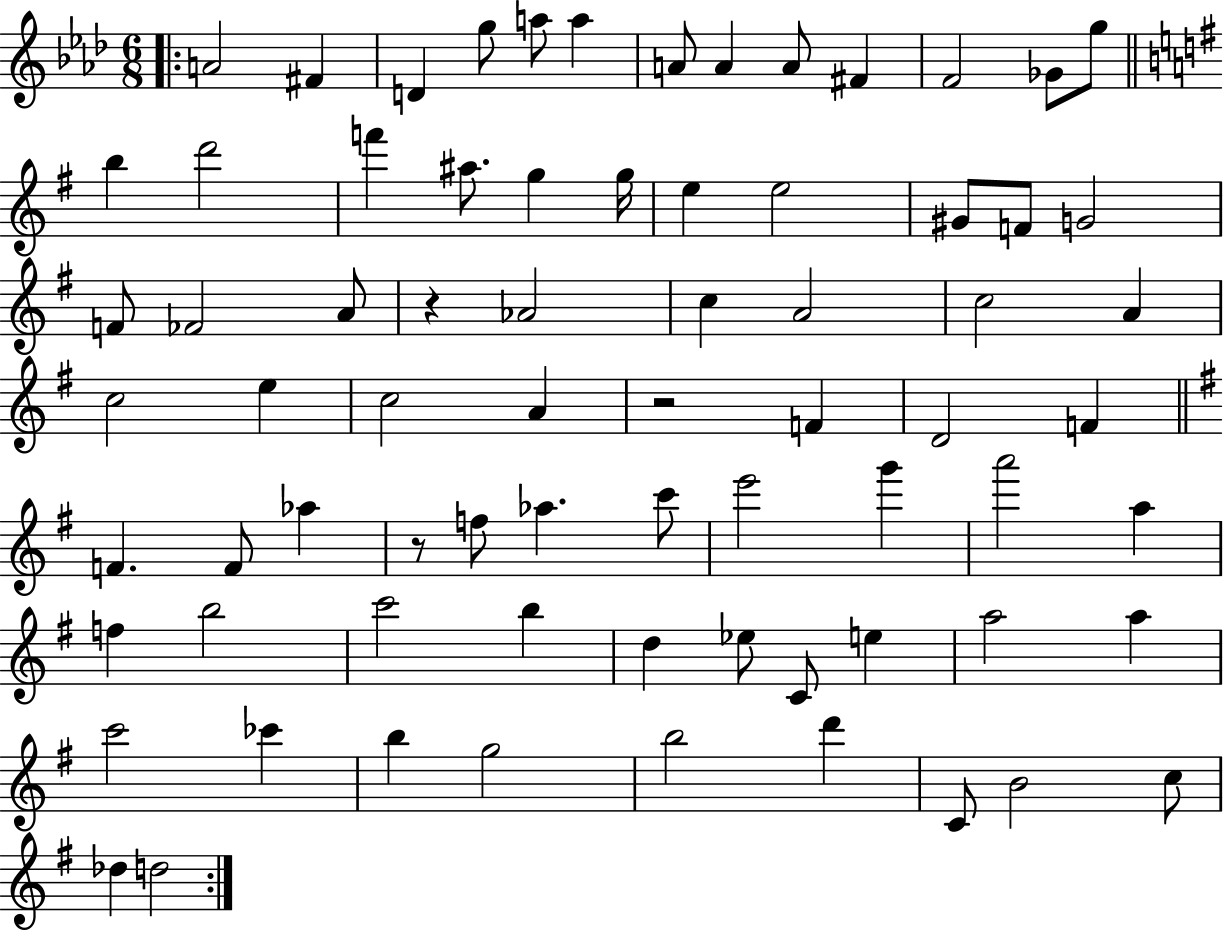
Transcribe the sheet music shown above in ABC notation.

X:1
T:
M:6/8
L:1/8
K:Ab
|: =A4 ^F2 | =D2 g =a =a2 | =A =A2 =A ^F2 | F4 _G =g ||
K:G
b2 d'4 | =f'2 ^a3/2 g2 g/2 | e2 e4 | ^G =F =G4 |
=F _F4 A | z2 _A4 | c2 A4 | c4 A2 |
c4 e2 | c4 A2 | z4 =F2 | D4 =F2 ||
K:G
=F3 =F _a2 | z =f _a3 c' | e'4 g'2 | a'4 a2 |
=f2 b4 | c'4 b2 | d2 _e C =e2 | a4 a2 |
c'4 _c'2 | b2 g4 | b4 d'2 | C B4 c |
_d2 =d4 :|